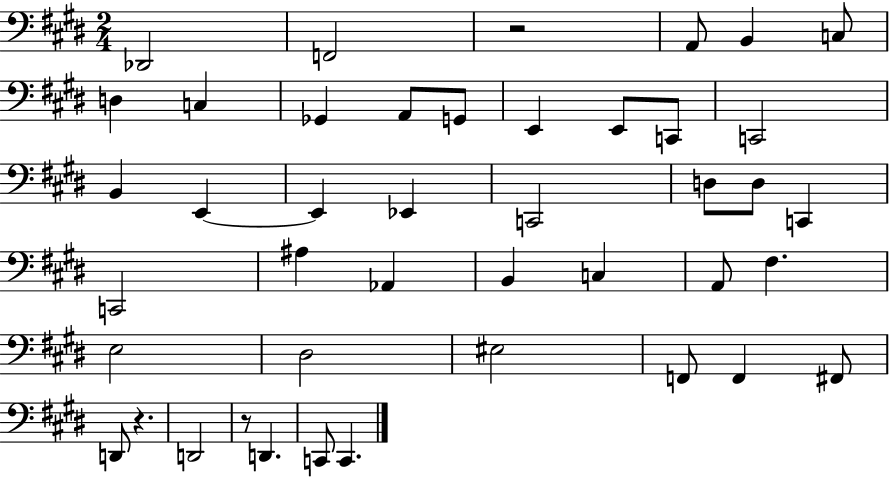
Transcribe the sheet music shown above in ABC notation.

X:1
T:
M:2/4
L:1/8
K:E clef=bass
_D,,4 | =F,,4 | z4 | A,, B,,2 =C, |
=D,2 =C,2 | _G,,2 A,, =G,, | E,,2 E,, =C,, | =C,,4 |
B,,2 E,,2- | E,,2 _E,,2 | =C,,4 | =D, =D, =C,,2 |
=C,,4 | ^A,2 _A,,2 | B,,2 =C,2 | A,, F,3 |
E,4 | D,4 | ^E,4 | =F,, =F,,2 ^F,, |
=D,, z3 | =D,,4 | z =D,,3 | =C,, =C,,3 |]